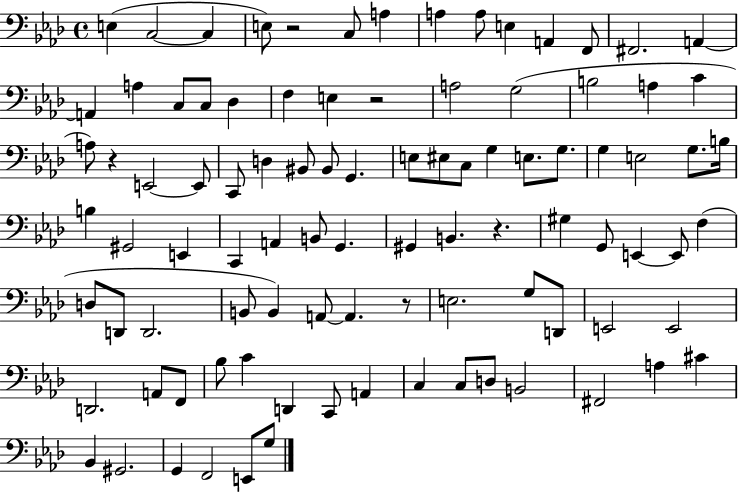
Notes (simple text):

E3/q C3/h C3/q E3/e R/h C3/e A3/q A3/q A3/e E3/q A2/q F2/e F#2/h. A2/q A2/q A3/q C3/e C3/e Db3/q F3/q E3/q R/h A3/h G3/h B3/h A3/q C4/q A3/e R/q E2/h E2/e C2/e D3/q B#2/e B#2/e G2/q. E3/e E#3/e C3/e G3/q E3/e. G3/e. G3/q E3/h G3/e. B3/s B3/q G#2/h E2/q C2/q A2/q B2/e G2/q. G#2/q B2/q. R/q. G#3/q G2/e E2/q E2/e F3/q D3/e D2/e D2/h. B2/e B2/q A2/e A2/q. R/e E3/h. G3/e D2/e E2/h E2/h D2/h. A2/e F2/e Bb3/e C4/q D2/q C2/e A2/q C3/q C3/e D3/e B2/h F#2/h A3/q C#4/q Bb2/q G#2/h. G2/q F2/h E2/e G3/e